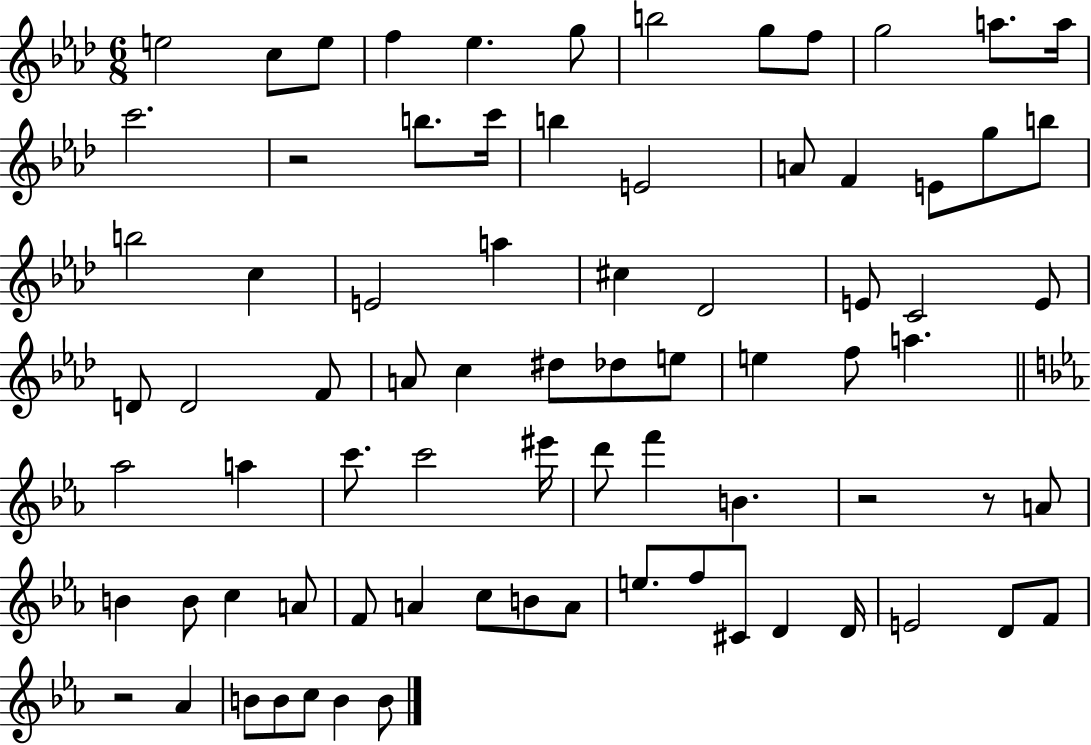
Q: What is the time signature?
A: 6/8